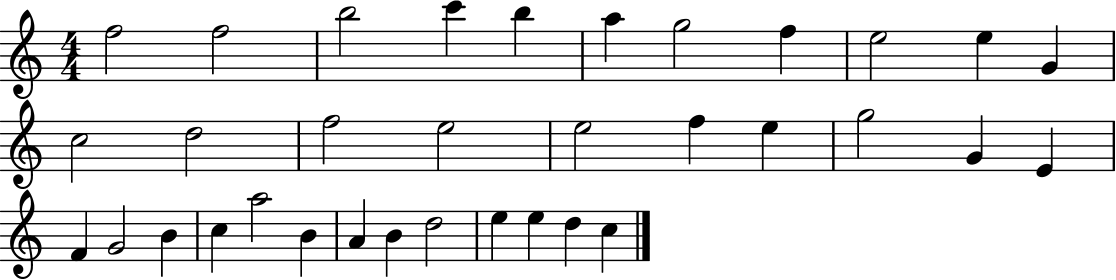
X:1
T:
M:4/4
L:1/8
K:C
f4 f4 | b4 c'2 b2 | a2 g4 f2 | e4 e2 G2 |
c4 d4 | f4 e4 | e4 f2 e2 | g4 G2 E2 |
F2 G4 B2 | c2 a4 B2 | A2 B2 d4 | e2 e2 d2 c2 |]